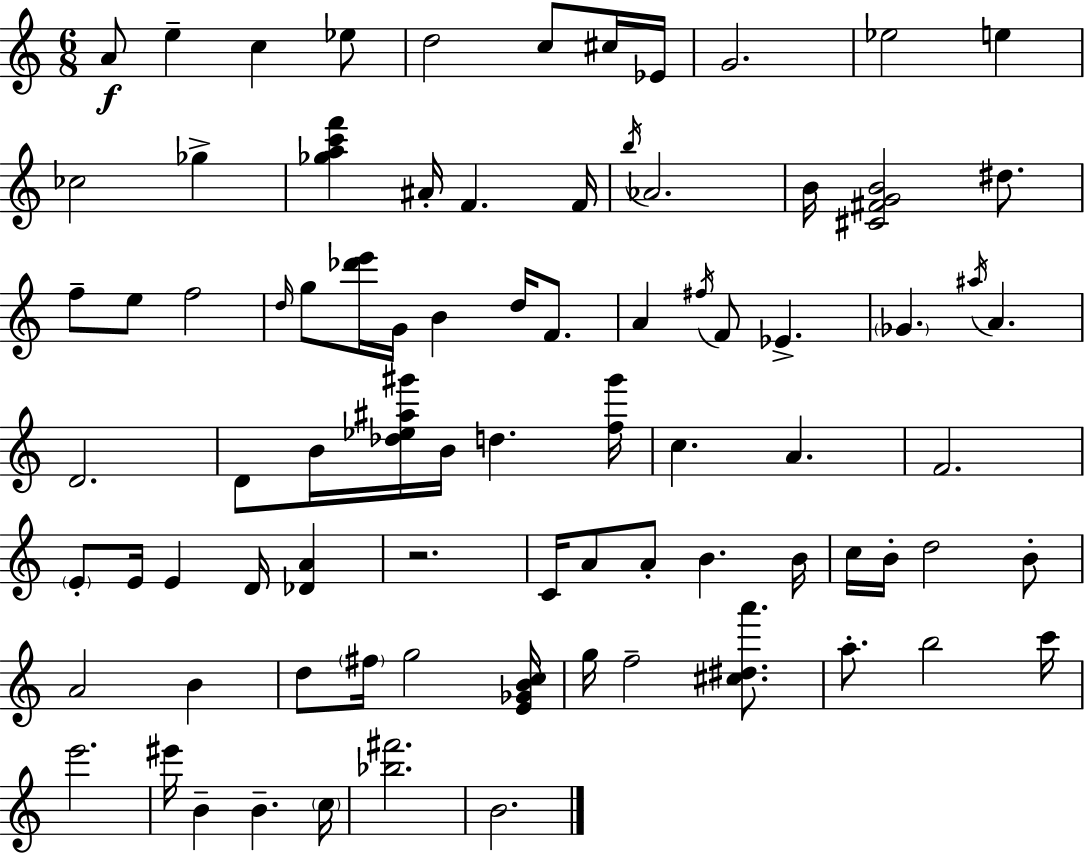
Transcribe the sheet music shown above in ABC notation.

X:1
T:
M:6/8
L:1/8
K:Am
!f!A !tenuto!e2 c2 _e | d4 c ^c/2 _E/2 | G6 | _e4 =e2 |
_c4 !accent!_g2 | [_gac'f']2 .^A/2 F3 F/2 | {/b/2} _A6 | B/2 [^C^FGB]4 ^d3/2 |
!tenuto!f e f4 | {d/2} g [_d'e']/2 G/2 B2 =d/2 F3/2 | A2 {/^f/2} =F !accent!_E3 | _G3 {/^a/2} =A3 |
D6 | D B/2 [_d_e^a^g']/2 B/2 =d3 [f^g']/2 | c3 A3 | F6 |
.E E/2 E2 D/2 [_DA]2 | z6 | C/2 A .A B3 B/2 | c/2 .B/2 d4 .B |
A4 B2 | d ^f/2 g4 [E_GBc]/2 | g/2 !tenuto!f4 [^c^da']3/2 | .a3/2 b4 c'/2 |
e'6 | ^e'/2 !tenuto!B2 !tenuto!B3 c/2 | [_b^f']6 | B6 |]